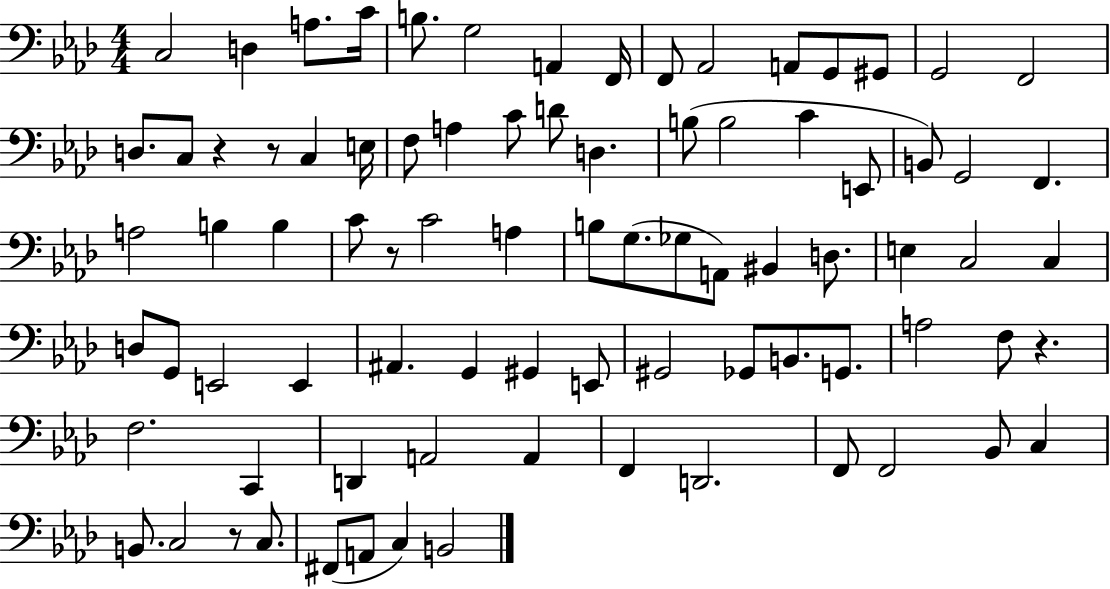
C3/h D3/q A3/e. C4/s B3/e. G3/h A2/q F2/s F2/e Ab2/h A2/e G2/e G#2/e G2/h F2/h D3/e. C3/e R/q R/e C3/q E3/s F3/e A3/q C4/e D4/e D3/q. B3/e B3/h C4/q E2/e B2/e G2/h F2/q. A3/h B3/q B3/q C4/e R/e C4/h A3/q B3/e G3/e. Gb3/e A2/e B#2/q D3/e. E3/q C3/h C3/q D3/e G2/e E2/h E2/q A#2/q. G2/q G#2/q E2/e G#2/h Gb2/e B2/e. G2/e. A3/h F3/e R/q. F3/h. C2/q D2/q A2/h A2/q F2/q D2/h. F2/e F2/h Bb2/e C3/q B2/e. C3/h R/e C3/e. F#2/e A2/e C3/q B2/h